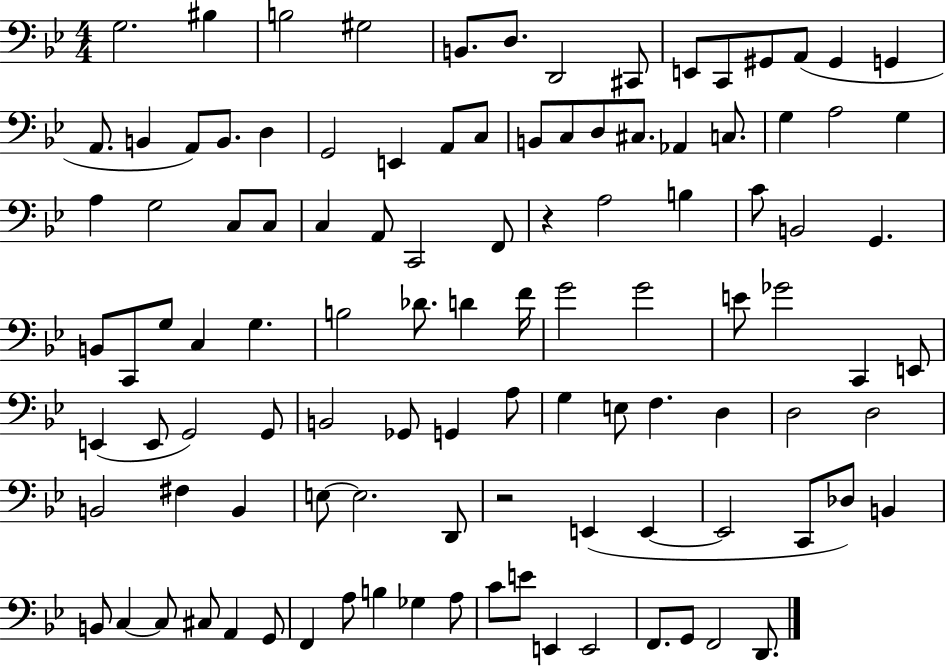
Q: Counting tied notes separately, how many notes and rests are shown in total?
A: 107